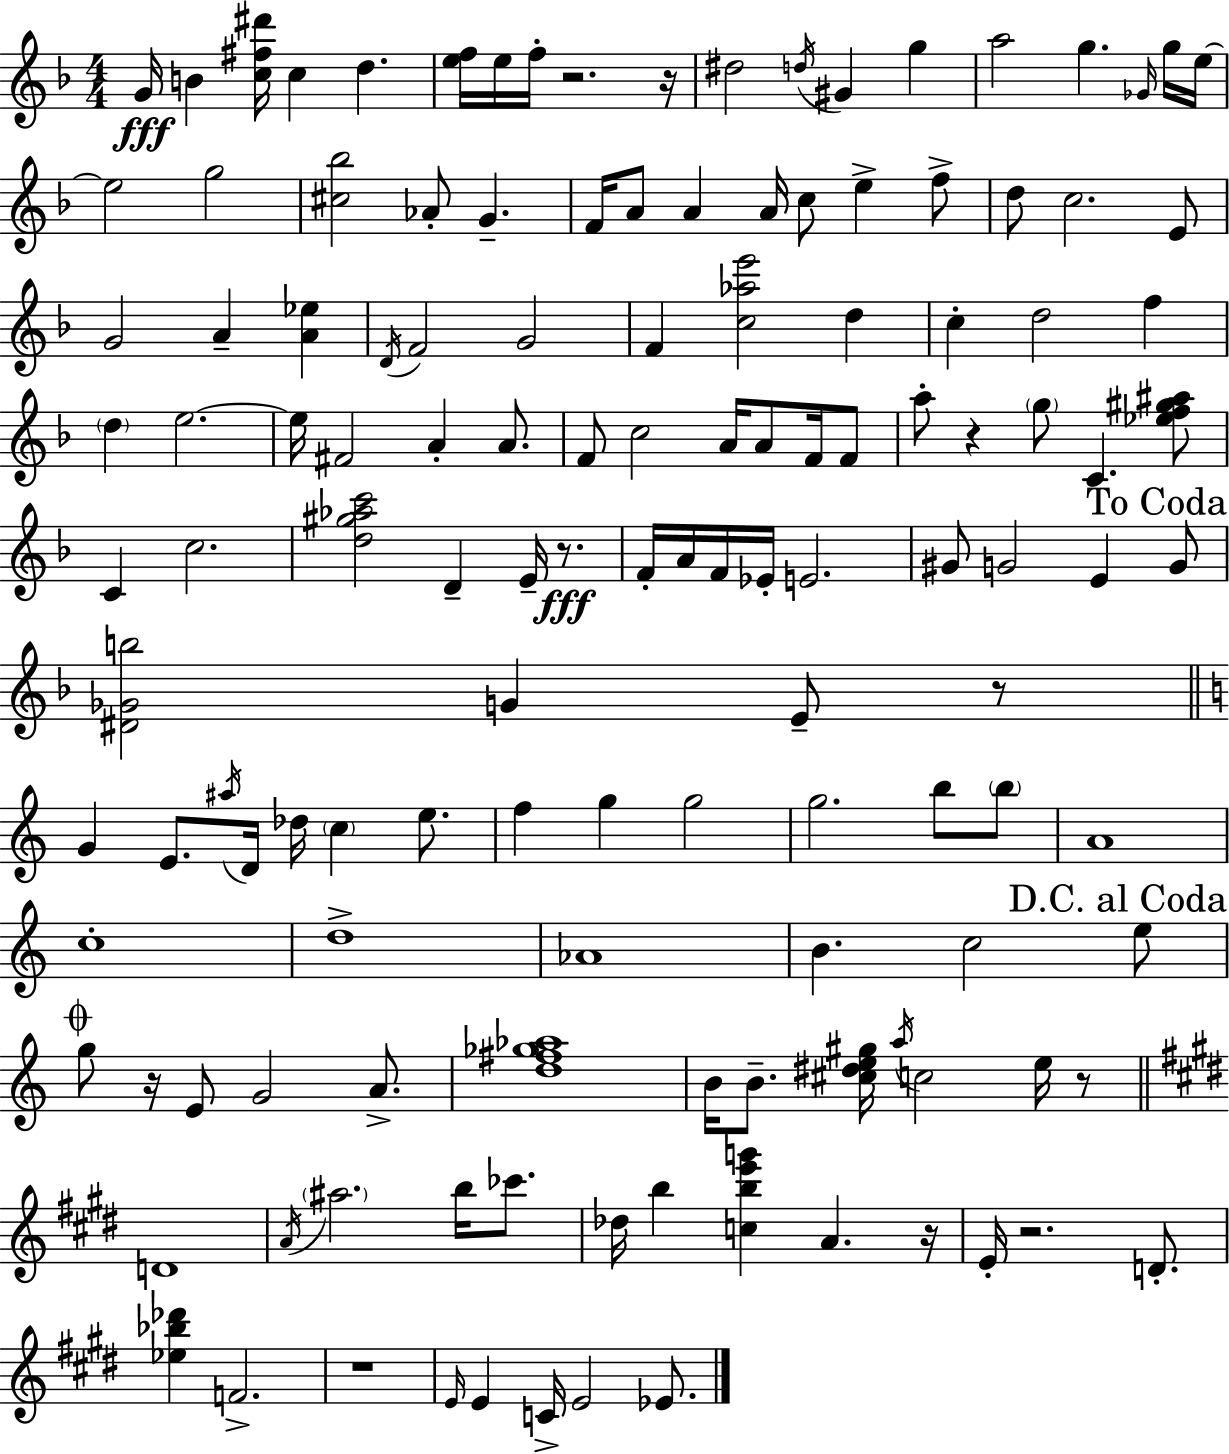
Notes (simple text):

G4/s B4/q [C5,F#5,D#6]/s C5/q D5/q. [E5,F5]/s E5/s F5/s R/h. R/s D#5/h {D5/s} G#4/q G5/q A5/h G5/q. {Gb4/s} G5/s E5/s E5/h G5/h [C#5,Bb5]/h Ab4/e G4/q. F4/s A4/e A4/q A4/s C5/e E5/q F5/e D5/e C5/h. E4/e G4/h A4/q [A4,Eb5]/q {D4/s} F4/h G4/h F4/q [C5,Ab5,E6]/h D5/q C5/q D5/h F5/q D5/q E5/h. E5/s F#4/h A4/q A4/e. F4/e C5/h A4/s A4/e F4/s F4/e A5/e R/q G5/e C4/q. [Eb5,F5,G#5,A#5]/e C4/q C5/h. [D5,G#5,Ab5,C6]/h D4/q E4/s R/e. F4/s A4/s F4/s Eb4/s E4/h. G#4/e G4/h E4/q G4/e [D#4,Gb4,B5]/h G4/q E4/e R/e G4/q E4/e. {A#5/s} D4/s Db5/s C5/q E5/e. F5/q G5/q G5/h G5/h. B5/e B5/e A4/w C5/w D5/w Ab4/w B4/q. C5/h E5/e G5/e R/s E4/e G4/h A4/e. [D5,F#5,Gb5,Ab5]/w B4/s B4/e. [C#5,D#5,E5,G#5]/s {A5/s} C5/h E5/s R/e D4/w {A4/s} A#5/h. B5/s Cb6/e. Db5/s B5/q [C5,B5,E6,G6]/q A4/q. R/s E4/s R/h. D4/e. [Eb5,Bb5,Db6]/q F4/h. R/w {E4/s} E4/q C4/s E4/h Eb4/e.